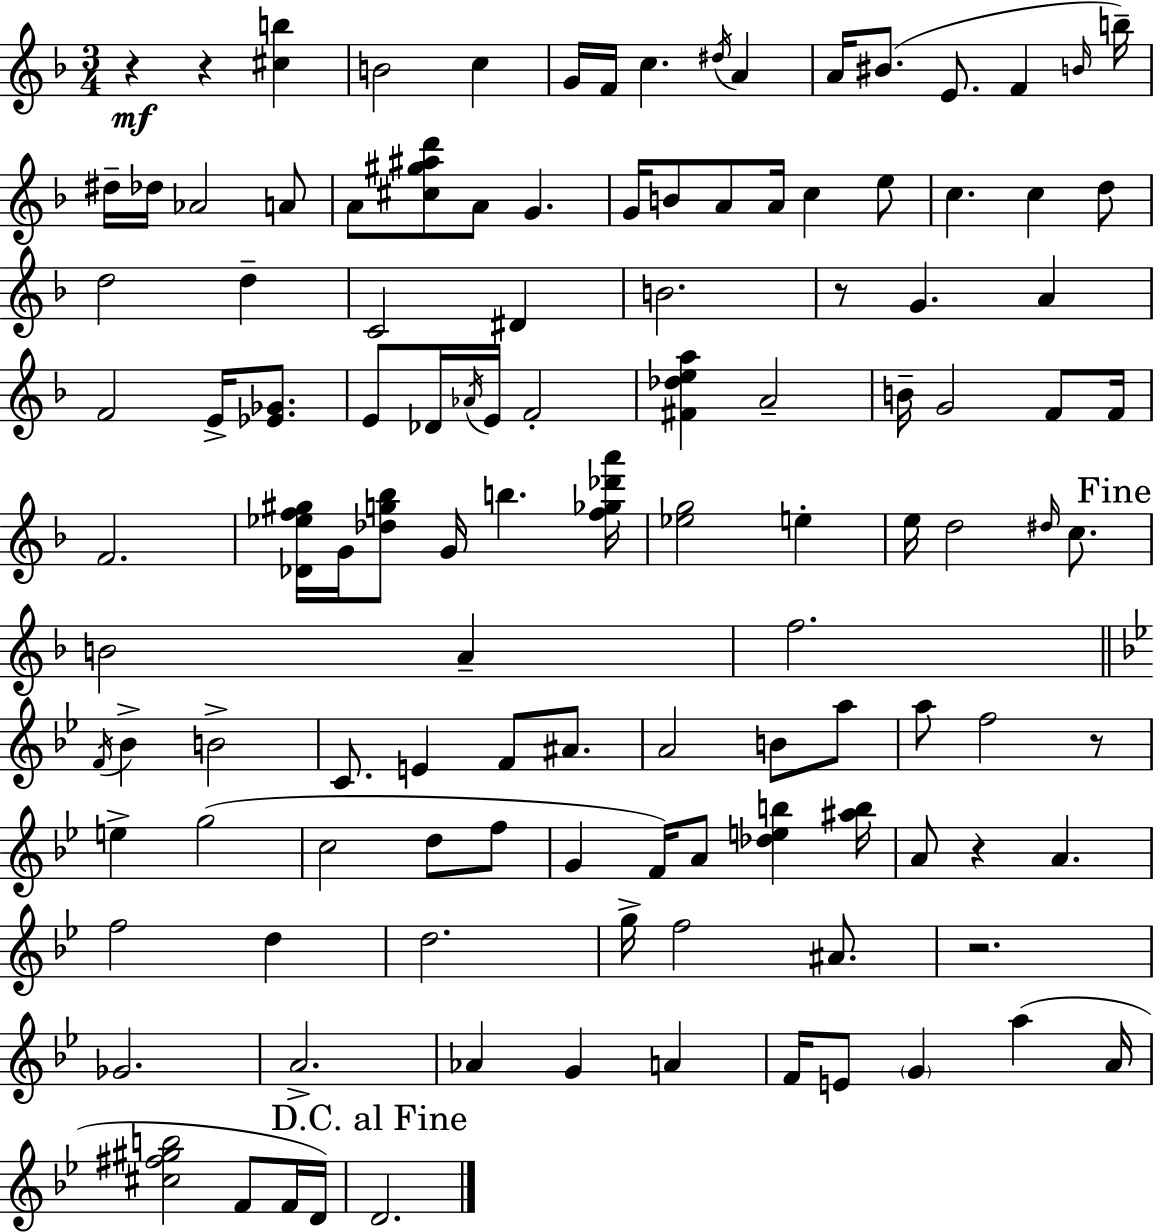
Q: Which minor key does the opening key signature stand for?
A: D minor